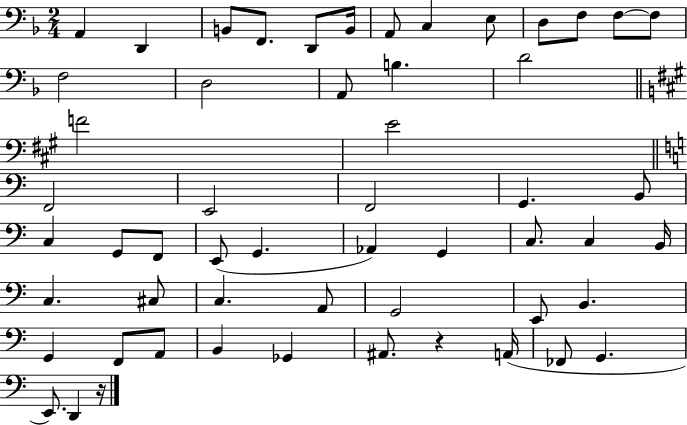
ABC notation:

X:1
T:
M:2/4
L:1/8
K:F clef=bass
A,,2 D,,2 | =B,, F,,3/2 D,, =B,,/2 | A,, C,2 E, | D, F, F,- F, |
F,4 | D,4 | A,, =B,3 | D4 ||
K:A clef=bass
=F4 | E4 ||
K:Am clef=bass
F,,4 | E,,4 | F,,4 | G,,3 B,, |
C,2 G,, F,, | (E,, G,,3 | _A,,2) G,,2 | C,3/2 C,2 B,,/2 |
C,3 ^C, | C,3 A,, | G,,4 | E,, B,,3 |
G,,2 F,, A,, | B,,2 _G,,2 | ^A,,3/2 z2 (=A,,/2 | _F,, G,,3 |
E,,3/2) D,,2 z/2 |]